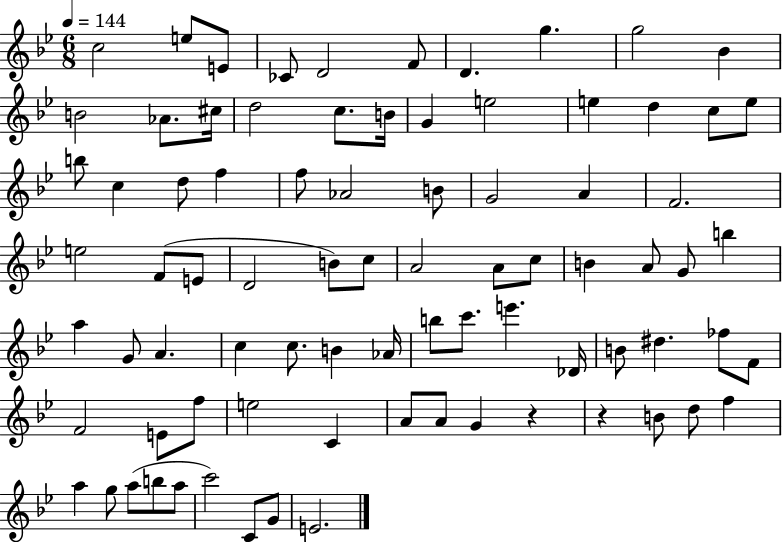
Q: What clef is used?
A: treble